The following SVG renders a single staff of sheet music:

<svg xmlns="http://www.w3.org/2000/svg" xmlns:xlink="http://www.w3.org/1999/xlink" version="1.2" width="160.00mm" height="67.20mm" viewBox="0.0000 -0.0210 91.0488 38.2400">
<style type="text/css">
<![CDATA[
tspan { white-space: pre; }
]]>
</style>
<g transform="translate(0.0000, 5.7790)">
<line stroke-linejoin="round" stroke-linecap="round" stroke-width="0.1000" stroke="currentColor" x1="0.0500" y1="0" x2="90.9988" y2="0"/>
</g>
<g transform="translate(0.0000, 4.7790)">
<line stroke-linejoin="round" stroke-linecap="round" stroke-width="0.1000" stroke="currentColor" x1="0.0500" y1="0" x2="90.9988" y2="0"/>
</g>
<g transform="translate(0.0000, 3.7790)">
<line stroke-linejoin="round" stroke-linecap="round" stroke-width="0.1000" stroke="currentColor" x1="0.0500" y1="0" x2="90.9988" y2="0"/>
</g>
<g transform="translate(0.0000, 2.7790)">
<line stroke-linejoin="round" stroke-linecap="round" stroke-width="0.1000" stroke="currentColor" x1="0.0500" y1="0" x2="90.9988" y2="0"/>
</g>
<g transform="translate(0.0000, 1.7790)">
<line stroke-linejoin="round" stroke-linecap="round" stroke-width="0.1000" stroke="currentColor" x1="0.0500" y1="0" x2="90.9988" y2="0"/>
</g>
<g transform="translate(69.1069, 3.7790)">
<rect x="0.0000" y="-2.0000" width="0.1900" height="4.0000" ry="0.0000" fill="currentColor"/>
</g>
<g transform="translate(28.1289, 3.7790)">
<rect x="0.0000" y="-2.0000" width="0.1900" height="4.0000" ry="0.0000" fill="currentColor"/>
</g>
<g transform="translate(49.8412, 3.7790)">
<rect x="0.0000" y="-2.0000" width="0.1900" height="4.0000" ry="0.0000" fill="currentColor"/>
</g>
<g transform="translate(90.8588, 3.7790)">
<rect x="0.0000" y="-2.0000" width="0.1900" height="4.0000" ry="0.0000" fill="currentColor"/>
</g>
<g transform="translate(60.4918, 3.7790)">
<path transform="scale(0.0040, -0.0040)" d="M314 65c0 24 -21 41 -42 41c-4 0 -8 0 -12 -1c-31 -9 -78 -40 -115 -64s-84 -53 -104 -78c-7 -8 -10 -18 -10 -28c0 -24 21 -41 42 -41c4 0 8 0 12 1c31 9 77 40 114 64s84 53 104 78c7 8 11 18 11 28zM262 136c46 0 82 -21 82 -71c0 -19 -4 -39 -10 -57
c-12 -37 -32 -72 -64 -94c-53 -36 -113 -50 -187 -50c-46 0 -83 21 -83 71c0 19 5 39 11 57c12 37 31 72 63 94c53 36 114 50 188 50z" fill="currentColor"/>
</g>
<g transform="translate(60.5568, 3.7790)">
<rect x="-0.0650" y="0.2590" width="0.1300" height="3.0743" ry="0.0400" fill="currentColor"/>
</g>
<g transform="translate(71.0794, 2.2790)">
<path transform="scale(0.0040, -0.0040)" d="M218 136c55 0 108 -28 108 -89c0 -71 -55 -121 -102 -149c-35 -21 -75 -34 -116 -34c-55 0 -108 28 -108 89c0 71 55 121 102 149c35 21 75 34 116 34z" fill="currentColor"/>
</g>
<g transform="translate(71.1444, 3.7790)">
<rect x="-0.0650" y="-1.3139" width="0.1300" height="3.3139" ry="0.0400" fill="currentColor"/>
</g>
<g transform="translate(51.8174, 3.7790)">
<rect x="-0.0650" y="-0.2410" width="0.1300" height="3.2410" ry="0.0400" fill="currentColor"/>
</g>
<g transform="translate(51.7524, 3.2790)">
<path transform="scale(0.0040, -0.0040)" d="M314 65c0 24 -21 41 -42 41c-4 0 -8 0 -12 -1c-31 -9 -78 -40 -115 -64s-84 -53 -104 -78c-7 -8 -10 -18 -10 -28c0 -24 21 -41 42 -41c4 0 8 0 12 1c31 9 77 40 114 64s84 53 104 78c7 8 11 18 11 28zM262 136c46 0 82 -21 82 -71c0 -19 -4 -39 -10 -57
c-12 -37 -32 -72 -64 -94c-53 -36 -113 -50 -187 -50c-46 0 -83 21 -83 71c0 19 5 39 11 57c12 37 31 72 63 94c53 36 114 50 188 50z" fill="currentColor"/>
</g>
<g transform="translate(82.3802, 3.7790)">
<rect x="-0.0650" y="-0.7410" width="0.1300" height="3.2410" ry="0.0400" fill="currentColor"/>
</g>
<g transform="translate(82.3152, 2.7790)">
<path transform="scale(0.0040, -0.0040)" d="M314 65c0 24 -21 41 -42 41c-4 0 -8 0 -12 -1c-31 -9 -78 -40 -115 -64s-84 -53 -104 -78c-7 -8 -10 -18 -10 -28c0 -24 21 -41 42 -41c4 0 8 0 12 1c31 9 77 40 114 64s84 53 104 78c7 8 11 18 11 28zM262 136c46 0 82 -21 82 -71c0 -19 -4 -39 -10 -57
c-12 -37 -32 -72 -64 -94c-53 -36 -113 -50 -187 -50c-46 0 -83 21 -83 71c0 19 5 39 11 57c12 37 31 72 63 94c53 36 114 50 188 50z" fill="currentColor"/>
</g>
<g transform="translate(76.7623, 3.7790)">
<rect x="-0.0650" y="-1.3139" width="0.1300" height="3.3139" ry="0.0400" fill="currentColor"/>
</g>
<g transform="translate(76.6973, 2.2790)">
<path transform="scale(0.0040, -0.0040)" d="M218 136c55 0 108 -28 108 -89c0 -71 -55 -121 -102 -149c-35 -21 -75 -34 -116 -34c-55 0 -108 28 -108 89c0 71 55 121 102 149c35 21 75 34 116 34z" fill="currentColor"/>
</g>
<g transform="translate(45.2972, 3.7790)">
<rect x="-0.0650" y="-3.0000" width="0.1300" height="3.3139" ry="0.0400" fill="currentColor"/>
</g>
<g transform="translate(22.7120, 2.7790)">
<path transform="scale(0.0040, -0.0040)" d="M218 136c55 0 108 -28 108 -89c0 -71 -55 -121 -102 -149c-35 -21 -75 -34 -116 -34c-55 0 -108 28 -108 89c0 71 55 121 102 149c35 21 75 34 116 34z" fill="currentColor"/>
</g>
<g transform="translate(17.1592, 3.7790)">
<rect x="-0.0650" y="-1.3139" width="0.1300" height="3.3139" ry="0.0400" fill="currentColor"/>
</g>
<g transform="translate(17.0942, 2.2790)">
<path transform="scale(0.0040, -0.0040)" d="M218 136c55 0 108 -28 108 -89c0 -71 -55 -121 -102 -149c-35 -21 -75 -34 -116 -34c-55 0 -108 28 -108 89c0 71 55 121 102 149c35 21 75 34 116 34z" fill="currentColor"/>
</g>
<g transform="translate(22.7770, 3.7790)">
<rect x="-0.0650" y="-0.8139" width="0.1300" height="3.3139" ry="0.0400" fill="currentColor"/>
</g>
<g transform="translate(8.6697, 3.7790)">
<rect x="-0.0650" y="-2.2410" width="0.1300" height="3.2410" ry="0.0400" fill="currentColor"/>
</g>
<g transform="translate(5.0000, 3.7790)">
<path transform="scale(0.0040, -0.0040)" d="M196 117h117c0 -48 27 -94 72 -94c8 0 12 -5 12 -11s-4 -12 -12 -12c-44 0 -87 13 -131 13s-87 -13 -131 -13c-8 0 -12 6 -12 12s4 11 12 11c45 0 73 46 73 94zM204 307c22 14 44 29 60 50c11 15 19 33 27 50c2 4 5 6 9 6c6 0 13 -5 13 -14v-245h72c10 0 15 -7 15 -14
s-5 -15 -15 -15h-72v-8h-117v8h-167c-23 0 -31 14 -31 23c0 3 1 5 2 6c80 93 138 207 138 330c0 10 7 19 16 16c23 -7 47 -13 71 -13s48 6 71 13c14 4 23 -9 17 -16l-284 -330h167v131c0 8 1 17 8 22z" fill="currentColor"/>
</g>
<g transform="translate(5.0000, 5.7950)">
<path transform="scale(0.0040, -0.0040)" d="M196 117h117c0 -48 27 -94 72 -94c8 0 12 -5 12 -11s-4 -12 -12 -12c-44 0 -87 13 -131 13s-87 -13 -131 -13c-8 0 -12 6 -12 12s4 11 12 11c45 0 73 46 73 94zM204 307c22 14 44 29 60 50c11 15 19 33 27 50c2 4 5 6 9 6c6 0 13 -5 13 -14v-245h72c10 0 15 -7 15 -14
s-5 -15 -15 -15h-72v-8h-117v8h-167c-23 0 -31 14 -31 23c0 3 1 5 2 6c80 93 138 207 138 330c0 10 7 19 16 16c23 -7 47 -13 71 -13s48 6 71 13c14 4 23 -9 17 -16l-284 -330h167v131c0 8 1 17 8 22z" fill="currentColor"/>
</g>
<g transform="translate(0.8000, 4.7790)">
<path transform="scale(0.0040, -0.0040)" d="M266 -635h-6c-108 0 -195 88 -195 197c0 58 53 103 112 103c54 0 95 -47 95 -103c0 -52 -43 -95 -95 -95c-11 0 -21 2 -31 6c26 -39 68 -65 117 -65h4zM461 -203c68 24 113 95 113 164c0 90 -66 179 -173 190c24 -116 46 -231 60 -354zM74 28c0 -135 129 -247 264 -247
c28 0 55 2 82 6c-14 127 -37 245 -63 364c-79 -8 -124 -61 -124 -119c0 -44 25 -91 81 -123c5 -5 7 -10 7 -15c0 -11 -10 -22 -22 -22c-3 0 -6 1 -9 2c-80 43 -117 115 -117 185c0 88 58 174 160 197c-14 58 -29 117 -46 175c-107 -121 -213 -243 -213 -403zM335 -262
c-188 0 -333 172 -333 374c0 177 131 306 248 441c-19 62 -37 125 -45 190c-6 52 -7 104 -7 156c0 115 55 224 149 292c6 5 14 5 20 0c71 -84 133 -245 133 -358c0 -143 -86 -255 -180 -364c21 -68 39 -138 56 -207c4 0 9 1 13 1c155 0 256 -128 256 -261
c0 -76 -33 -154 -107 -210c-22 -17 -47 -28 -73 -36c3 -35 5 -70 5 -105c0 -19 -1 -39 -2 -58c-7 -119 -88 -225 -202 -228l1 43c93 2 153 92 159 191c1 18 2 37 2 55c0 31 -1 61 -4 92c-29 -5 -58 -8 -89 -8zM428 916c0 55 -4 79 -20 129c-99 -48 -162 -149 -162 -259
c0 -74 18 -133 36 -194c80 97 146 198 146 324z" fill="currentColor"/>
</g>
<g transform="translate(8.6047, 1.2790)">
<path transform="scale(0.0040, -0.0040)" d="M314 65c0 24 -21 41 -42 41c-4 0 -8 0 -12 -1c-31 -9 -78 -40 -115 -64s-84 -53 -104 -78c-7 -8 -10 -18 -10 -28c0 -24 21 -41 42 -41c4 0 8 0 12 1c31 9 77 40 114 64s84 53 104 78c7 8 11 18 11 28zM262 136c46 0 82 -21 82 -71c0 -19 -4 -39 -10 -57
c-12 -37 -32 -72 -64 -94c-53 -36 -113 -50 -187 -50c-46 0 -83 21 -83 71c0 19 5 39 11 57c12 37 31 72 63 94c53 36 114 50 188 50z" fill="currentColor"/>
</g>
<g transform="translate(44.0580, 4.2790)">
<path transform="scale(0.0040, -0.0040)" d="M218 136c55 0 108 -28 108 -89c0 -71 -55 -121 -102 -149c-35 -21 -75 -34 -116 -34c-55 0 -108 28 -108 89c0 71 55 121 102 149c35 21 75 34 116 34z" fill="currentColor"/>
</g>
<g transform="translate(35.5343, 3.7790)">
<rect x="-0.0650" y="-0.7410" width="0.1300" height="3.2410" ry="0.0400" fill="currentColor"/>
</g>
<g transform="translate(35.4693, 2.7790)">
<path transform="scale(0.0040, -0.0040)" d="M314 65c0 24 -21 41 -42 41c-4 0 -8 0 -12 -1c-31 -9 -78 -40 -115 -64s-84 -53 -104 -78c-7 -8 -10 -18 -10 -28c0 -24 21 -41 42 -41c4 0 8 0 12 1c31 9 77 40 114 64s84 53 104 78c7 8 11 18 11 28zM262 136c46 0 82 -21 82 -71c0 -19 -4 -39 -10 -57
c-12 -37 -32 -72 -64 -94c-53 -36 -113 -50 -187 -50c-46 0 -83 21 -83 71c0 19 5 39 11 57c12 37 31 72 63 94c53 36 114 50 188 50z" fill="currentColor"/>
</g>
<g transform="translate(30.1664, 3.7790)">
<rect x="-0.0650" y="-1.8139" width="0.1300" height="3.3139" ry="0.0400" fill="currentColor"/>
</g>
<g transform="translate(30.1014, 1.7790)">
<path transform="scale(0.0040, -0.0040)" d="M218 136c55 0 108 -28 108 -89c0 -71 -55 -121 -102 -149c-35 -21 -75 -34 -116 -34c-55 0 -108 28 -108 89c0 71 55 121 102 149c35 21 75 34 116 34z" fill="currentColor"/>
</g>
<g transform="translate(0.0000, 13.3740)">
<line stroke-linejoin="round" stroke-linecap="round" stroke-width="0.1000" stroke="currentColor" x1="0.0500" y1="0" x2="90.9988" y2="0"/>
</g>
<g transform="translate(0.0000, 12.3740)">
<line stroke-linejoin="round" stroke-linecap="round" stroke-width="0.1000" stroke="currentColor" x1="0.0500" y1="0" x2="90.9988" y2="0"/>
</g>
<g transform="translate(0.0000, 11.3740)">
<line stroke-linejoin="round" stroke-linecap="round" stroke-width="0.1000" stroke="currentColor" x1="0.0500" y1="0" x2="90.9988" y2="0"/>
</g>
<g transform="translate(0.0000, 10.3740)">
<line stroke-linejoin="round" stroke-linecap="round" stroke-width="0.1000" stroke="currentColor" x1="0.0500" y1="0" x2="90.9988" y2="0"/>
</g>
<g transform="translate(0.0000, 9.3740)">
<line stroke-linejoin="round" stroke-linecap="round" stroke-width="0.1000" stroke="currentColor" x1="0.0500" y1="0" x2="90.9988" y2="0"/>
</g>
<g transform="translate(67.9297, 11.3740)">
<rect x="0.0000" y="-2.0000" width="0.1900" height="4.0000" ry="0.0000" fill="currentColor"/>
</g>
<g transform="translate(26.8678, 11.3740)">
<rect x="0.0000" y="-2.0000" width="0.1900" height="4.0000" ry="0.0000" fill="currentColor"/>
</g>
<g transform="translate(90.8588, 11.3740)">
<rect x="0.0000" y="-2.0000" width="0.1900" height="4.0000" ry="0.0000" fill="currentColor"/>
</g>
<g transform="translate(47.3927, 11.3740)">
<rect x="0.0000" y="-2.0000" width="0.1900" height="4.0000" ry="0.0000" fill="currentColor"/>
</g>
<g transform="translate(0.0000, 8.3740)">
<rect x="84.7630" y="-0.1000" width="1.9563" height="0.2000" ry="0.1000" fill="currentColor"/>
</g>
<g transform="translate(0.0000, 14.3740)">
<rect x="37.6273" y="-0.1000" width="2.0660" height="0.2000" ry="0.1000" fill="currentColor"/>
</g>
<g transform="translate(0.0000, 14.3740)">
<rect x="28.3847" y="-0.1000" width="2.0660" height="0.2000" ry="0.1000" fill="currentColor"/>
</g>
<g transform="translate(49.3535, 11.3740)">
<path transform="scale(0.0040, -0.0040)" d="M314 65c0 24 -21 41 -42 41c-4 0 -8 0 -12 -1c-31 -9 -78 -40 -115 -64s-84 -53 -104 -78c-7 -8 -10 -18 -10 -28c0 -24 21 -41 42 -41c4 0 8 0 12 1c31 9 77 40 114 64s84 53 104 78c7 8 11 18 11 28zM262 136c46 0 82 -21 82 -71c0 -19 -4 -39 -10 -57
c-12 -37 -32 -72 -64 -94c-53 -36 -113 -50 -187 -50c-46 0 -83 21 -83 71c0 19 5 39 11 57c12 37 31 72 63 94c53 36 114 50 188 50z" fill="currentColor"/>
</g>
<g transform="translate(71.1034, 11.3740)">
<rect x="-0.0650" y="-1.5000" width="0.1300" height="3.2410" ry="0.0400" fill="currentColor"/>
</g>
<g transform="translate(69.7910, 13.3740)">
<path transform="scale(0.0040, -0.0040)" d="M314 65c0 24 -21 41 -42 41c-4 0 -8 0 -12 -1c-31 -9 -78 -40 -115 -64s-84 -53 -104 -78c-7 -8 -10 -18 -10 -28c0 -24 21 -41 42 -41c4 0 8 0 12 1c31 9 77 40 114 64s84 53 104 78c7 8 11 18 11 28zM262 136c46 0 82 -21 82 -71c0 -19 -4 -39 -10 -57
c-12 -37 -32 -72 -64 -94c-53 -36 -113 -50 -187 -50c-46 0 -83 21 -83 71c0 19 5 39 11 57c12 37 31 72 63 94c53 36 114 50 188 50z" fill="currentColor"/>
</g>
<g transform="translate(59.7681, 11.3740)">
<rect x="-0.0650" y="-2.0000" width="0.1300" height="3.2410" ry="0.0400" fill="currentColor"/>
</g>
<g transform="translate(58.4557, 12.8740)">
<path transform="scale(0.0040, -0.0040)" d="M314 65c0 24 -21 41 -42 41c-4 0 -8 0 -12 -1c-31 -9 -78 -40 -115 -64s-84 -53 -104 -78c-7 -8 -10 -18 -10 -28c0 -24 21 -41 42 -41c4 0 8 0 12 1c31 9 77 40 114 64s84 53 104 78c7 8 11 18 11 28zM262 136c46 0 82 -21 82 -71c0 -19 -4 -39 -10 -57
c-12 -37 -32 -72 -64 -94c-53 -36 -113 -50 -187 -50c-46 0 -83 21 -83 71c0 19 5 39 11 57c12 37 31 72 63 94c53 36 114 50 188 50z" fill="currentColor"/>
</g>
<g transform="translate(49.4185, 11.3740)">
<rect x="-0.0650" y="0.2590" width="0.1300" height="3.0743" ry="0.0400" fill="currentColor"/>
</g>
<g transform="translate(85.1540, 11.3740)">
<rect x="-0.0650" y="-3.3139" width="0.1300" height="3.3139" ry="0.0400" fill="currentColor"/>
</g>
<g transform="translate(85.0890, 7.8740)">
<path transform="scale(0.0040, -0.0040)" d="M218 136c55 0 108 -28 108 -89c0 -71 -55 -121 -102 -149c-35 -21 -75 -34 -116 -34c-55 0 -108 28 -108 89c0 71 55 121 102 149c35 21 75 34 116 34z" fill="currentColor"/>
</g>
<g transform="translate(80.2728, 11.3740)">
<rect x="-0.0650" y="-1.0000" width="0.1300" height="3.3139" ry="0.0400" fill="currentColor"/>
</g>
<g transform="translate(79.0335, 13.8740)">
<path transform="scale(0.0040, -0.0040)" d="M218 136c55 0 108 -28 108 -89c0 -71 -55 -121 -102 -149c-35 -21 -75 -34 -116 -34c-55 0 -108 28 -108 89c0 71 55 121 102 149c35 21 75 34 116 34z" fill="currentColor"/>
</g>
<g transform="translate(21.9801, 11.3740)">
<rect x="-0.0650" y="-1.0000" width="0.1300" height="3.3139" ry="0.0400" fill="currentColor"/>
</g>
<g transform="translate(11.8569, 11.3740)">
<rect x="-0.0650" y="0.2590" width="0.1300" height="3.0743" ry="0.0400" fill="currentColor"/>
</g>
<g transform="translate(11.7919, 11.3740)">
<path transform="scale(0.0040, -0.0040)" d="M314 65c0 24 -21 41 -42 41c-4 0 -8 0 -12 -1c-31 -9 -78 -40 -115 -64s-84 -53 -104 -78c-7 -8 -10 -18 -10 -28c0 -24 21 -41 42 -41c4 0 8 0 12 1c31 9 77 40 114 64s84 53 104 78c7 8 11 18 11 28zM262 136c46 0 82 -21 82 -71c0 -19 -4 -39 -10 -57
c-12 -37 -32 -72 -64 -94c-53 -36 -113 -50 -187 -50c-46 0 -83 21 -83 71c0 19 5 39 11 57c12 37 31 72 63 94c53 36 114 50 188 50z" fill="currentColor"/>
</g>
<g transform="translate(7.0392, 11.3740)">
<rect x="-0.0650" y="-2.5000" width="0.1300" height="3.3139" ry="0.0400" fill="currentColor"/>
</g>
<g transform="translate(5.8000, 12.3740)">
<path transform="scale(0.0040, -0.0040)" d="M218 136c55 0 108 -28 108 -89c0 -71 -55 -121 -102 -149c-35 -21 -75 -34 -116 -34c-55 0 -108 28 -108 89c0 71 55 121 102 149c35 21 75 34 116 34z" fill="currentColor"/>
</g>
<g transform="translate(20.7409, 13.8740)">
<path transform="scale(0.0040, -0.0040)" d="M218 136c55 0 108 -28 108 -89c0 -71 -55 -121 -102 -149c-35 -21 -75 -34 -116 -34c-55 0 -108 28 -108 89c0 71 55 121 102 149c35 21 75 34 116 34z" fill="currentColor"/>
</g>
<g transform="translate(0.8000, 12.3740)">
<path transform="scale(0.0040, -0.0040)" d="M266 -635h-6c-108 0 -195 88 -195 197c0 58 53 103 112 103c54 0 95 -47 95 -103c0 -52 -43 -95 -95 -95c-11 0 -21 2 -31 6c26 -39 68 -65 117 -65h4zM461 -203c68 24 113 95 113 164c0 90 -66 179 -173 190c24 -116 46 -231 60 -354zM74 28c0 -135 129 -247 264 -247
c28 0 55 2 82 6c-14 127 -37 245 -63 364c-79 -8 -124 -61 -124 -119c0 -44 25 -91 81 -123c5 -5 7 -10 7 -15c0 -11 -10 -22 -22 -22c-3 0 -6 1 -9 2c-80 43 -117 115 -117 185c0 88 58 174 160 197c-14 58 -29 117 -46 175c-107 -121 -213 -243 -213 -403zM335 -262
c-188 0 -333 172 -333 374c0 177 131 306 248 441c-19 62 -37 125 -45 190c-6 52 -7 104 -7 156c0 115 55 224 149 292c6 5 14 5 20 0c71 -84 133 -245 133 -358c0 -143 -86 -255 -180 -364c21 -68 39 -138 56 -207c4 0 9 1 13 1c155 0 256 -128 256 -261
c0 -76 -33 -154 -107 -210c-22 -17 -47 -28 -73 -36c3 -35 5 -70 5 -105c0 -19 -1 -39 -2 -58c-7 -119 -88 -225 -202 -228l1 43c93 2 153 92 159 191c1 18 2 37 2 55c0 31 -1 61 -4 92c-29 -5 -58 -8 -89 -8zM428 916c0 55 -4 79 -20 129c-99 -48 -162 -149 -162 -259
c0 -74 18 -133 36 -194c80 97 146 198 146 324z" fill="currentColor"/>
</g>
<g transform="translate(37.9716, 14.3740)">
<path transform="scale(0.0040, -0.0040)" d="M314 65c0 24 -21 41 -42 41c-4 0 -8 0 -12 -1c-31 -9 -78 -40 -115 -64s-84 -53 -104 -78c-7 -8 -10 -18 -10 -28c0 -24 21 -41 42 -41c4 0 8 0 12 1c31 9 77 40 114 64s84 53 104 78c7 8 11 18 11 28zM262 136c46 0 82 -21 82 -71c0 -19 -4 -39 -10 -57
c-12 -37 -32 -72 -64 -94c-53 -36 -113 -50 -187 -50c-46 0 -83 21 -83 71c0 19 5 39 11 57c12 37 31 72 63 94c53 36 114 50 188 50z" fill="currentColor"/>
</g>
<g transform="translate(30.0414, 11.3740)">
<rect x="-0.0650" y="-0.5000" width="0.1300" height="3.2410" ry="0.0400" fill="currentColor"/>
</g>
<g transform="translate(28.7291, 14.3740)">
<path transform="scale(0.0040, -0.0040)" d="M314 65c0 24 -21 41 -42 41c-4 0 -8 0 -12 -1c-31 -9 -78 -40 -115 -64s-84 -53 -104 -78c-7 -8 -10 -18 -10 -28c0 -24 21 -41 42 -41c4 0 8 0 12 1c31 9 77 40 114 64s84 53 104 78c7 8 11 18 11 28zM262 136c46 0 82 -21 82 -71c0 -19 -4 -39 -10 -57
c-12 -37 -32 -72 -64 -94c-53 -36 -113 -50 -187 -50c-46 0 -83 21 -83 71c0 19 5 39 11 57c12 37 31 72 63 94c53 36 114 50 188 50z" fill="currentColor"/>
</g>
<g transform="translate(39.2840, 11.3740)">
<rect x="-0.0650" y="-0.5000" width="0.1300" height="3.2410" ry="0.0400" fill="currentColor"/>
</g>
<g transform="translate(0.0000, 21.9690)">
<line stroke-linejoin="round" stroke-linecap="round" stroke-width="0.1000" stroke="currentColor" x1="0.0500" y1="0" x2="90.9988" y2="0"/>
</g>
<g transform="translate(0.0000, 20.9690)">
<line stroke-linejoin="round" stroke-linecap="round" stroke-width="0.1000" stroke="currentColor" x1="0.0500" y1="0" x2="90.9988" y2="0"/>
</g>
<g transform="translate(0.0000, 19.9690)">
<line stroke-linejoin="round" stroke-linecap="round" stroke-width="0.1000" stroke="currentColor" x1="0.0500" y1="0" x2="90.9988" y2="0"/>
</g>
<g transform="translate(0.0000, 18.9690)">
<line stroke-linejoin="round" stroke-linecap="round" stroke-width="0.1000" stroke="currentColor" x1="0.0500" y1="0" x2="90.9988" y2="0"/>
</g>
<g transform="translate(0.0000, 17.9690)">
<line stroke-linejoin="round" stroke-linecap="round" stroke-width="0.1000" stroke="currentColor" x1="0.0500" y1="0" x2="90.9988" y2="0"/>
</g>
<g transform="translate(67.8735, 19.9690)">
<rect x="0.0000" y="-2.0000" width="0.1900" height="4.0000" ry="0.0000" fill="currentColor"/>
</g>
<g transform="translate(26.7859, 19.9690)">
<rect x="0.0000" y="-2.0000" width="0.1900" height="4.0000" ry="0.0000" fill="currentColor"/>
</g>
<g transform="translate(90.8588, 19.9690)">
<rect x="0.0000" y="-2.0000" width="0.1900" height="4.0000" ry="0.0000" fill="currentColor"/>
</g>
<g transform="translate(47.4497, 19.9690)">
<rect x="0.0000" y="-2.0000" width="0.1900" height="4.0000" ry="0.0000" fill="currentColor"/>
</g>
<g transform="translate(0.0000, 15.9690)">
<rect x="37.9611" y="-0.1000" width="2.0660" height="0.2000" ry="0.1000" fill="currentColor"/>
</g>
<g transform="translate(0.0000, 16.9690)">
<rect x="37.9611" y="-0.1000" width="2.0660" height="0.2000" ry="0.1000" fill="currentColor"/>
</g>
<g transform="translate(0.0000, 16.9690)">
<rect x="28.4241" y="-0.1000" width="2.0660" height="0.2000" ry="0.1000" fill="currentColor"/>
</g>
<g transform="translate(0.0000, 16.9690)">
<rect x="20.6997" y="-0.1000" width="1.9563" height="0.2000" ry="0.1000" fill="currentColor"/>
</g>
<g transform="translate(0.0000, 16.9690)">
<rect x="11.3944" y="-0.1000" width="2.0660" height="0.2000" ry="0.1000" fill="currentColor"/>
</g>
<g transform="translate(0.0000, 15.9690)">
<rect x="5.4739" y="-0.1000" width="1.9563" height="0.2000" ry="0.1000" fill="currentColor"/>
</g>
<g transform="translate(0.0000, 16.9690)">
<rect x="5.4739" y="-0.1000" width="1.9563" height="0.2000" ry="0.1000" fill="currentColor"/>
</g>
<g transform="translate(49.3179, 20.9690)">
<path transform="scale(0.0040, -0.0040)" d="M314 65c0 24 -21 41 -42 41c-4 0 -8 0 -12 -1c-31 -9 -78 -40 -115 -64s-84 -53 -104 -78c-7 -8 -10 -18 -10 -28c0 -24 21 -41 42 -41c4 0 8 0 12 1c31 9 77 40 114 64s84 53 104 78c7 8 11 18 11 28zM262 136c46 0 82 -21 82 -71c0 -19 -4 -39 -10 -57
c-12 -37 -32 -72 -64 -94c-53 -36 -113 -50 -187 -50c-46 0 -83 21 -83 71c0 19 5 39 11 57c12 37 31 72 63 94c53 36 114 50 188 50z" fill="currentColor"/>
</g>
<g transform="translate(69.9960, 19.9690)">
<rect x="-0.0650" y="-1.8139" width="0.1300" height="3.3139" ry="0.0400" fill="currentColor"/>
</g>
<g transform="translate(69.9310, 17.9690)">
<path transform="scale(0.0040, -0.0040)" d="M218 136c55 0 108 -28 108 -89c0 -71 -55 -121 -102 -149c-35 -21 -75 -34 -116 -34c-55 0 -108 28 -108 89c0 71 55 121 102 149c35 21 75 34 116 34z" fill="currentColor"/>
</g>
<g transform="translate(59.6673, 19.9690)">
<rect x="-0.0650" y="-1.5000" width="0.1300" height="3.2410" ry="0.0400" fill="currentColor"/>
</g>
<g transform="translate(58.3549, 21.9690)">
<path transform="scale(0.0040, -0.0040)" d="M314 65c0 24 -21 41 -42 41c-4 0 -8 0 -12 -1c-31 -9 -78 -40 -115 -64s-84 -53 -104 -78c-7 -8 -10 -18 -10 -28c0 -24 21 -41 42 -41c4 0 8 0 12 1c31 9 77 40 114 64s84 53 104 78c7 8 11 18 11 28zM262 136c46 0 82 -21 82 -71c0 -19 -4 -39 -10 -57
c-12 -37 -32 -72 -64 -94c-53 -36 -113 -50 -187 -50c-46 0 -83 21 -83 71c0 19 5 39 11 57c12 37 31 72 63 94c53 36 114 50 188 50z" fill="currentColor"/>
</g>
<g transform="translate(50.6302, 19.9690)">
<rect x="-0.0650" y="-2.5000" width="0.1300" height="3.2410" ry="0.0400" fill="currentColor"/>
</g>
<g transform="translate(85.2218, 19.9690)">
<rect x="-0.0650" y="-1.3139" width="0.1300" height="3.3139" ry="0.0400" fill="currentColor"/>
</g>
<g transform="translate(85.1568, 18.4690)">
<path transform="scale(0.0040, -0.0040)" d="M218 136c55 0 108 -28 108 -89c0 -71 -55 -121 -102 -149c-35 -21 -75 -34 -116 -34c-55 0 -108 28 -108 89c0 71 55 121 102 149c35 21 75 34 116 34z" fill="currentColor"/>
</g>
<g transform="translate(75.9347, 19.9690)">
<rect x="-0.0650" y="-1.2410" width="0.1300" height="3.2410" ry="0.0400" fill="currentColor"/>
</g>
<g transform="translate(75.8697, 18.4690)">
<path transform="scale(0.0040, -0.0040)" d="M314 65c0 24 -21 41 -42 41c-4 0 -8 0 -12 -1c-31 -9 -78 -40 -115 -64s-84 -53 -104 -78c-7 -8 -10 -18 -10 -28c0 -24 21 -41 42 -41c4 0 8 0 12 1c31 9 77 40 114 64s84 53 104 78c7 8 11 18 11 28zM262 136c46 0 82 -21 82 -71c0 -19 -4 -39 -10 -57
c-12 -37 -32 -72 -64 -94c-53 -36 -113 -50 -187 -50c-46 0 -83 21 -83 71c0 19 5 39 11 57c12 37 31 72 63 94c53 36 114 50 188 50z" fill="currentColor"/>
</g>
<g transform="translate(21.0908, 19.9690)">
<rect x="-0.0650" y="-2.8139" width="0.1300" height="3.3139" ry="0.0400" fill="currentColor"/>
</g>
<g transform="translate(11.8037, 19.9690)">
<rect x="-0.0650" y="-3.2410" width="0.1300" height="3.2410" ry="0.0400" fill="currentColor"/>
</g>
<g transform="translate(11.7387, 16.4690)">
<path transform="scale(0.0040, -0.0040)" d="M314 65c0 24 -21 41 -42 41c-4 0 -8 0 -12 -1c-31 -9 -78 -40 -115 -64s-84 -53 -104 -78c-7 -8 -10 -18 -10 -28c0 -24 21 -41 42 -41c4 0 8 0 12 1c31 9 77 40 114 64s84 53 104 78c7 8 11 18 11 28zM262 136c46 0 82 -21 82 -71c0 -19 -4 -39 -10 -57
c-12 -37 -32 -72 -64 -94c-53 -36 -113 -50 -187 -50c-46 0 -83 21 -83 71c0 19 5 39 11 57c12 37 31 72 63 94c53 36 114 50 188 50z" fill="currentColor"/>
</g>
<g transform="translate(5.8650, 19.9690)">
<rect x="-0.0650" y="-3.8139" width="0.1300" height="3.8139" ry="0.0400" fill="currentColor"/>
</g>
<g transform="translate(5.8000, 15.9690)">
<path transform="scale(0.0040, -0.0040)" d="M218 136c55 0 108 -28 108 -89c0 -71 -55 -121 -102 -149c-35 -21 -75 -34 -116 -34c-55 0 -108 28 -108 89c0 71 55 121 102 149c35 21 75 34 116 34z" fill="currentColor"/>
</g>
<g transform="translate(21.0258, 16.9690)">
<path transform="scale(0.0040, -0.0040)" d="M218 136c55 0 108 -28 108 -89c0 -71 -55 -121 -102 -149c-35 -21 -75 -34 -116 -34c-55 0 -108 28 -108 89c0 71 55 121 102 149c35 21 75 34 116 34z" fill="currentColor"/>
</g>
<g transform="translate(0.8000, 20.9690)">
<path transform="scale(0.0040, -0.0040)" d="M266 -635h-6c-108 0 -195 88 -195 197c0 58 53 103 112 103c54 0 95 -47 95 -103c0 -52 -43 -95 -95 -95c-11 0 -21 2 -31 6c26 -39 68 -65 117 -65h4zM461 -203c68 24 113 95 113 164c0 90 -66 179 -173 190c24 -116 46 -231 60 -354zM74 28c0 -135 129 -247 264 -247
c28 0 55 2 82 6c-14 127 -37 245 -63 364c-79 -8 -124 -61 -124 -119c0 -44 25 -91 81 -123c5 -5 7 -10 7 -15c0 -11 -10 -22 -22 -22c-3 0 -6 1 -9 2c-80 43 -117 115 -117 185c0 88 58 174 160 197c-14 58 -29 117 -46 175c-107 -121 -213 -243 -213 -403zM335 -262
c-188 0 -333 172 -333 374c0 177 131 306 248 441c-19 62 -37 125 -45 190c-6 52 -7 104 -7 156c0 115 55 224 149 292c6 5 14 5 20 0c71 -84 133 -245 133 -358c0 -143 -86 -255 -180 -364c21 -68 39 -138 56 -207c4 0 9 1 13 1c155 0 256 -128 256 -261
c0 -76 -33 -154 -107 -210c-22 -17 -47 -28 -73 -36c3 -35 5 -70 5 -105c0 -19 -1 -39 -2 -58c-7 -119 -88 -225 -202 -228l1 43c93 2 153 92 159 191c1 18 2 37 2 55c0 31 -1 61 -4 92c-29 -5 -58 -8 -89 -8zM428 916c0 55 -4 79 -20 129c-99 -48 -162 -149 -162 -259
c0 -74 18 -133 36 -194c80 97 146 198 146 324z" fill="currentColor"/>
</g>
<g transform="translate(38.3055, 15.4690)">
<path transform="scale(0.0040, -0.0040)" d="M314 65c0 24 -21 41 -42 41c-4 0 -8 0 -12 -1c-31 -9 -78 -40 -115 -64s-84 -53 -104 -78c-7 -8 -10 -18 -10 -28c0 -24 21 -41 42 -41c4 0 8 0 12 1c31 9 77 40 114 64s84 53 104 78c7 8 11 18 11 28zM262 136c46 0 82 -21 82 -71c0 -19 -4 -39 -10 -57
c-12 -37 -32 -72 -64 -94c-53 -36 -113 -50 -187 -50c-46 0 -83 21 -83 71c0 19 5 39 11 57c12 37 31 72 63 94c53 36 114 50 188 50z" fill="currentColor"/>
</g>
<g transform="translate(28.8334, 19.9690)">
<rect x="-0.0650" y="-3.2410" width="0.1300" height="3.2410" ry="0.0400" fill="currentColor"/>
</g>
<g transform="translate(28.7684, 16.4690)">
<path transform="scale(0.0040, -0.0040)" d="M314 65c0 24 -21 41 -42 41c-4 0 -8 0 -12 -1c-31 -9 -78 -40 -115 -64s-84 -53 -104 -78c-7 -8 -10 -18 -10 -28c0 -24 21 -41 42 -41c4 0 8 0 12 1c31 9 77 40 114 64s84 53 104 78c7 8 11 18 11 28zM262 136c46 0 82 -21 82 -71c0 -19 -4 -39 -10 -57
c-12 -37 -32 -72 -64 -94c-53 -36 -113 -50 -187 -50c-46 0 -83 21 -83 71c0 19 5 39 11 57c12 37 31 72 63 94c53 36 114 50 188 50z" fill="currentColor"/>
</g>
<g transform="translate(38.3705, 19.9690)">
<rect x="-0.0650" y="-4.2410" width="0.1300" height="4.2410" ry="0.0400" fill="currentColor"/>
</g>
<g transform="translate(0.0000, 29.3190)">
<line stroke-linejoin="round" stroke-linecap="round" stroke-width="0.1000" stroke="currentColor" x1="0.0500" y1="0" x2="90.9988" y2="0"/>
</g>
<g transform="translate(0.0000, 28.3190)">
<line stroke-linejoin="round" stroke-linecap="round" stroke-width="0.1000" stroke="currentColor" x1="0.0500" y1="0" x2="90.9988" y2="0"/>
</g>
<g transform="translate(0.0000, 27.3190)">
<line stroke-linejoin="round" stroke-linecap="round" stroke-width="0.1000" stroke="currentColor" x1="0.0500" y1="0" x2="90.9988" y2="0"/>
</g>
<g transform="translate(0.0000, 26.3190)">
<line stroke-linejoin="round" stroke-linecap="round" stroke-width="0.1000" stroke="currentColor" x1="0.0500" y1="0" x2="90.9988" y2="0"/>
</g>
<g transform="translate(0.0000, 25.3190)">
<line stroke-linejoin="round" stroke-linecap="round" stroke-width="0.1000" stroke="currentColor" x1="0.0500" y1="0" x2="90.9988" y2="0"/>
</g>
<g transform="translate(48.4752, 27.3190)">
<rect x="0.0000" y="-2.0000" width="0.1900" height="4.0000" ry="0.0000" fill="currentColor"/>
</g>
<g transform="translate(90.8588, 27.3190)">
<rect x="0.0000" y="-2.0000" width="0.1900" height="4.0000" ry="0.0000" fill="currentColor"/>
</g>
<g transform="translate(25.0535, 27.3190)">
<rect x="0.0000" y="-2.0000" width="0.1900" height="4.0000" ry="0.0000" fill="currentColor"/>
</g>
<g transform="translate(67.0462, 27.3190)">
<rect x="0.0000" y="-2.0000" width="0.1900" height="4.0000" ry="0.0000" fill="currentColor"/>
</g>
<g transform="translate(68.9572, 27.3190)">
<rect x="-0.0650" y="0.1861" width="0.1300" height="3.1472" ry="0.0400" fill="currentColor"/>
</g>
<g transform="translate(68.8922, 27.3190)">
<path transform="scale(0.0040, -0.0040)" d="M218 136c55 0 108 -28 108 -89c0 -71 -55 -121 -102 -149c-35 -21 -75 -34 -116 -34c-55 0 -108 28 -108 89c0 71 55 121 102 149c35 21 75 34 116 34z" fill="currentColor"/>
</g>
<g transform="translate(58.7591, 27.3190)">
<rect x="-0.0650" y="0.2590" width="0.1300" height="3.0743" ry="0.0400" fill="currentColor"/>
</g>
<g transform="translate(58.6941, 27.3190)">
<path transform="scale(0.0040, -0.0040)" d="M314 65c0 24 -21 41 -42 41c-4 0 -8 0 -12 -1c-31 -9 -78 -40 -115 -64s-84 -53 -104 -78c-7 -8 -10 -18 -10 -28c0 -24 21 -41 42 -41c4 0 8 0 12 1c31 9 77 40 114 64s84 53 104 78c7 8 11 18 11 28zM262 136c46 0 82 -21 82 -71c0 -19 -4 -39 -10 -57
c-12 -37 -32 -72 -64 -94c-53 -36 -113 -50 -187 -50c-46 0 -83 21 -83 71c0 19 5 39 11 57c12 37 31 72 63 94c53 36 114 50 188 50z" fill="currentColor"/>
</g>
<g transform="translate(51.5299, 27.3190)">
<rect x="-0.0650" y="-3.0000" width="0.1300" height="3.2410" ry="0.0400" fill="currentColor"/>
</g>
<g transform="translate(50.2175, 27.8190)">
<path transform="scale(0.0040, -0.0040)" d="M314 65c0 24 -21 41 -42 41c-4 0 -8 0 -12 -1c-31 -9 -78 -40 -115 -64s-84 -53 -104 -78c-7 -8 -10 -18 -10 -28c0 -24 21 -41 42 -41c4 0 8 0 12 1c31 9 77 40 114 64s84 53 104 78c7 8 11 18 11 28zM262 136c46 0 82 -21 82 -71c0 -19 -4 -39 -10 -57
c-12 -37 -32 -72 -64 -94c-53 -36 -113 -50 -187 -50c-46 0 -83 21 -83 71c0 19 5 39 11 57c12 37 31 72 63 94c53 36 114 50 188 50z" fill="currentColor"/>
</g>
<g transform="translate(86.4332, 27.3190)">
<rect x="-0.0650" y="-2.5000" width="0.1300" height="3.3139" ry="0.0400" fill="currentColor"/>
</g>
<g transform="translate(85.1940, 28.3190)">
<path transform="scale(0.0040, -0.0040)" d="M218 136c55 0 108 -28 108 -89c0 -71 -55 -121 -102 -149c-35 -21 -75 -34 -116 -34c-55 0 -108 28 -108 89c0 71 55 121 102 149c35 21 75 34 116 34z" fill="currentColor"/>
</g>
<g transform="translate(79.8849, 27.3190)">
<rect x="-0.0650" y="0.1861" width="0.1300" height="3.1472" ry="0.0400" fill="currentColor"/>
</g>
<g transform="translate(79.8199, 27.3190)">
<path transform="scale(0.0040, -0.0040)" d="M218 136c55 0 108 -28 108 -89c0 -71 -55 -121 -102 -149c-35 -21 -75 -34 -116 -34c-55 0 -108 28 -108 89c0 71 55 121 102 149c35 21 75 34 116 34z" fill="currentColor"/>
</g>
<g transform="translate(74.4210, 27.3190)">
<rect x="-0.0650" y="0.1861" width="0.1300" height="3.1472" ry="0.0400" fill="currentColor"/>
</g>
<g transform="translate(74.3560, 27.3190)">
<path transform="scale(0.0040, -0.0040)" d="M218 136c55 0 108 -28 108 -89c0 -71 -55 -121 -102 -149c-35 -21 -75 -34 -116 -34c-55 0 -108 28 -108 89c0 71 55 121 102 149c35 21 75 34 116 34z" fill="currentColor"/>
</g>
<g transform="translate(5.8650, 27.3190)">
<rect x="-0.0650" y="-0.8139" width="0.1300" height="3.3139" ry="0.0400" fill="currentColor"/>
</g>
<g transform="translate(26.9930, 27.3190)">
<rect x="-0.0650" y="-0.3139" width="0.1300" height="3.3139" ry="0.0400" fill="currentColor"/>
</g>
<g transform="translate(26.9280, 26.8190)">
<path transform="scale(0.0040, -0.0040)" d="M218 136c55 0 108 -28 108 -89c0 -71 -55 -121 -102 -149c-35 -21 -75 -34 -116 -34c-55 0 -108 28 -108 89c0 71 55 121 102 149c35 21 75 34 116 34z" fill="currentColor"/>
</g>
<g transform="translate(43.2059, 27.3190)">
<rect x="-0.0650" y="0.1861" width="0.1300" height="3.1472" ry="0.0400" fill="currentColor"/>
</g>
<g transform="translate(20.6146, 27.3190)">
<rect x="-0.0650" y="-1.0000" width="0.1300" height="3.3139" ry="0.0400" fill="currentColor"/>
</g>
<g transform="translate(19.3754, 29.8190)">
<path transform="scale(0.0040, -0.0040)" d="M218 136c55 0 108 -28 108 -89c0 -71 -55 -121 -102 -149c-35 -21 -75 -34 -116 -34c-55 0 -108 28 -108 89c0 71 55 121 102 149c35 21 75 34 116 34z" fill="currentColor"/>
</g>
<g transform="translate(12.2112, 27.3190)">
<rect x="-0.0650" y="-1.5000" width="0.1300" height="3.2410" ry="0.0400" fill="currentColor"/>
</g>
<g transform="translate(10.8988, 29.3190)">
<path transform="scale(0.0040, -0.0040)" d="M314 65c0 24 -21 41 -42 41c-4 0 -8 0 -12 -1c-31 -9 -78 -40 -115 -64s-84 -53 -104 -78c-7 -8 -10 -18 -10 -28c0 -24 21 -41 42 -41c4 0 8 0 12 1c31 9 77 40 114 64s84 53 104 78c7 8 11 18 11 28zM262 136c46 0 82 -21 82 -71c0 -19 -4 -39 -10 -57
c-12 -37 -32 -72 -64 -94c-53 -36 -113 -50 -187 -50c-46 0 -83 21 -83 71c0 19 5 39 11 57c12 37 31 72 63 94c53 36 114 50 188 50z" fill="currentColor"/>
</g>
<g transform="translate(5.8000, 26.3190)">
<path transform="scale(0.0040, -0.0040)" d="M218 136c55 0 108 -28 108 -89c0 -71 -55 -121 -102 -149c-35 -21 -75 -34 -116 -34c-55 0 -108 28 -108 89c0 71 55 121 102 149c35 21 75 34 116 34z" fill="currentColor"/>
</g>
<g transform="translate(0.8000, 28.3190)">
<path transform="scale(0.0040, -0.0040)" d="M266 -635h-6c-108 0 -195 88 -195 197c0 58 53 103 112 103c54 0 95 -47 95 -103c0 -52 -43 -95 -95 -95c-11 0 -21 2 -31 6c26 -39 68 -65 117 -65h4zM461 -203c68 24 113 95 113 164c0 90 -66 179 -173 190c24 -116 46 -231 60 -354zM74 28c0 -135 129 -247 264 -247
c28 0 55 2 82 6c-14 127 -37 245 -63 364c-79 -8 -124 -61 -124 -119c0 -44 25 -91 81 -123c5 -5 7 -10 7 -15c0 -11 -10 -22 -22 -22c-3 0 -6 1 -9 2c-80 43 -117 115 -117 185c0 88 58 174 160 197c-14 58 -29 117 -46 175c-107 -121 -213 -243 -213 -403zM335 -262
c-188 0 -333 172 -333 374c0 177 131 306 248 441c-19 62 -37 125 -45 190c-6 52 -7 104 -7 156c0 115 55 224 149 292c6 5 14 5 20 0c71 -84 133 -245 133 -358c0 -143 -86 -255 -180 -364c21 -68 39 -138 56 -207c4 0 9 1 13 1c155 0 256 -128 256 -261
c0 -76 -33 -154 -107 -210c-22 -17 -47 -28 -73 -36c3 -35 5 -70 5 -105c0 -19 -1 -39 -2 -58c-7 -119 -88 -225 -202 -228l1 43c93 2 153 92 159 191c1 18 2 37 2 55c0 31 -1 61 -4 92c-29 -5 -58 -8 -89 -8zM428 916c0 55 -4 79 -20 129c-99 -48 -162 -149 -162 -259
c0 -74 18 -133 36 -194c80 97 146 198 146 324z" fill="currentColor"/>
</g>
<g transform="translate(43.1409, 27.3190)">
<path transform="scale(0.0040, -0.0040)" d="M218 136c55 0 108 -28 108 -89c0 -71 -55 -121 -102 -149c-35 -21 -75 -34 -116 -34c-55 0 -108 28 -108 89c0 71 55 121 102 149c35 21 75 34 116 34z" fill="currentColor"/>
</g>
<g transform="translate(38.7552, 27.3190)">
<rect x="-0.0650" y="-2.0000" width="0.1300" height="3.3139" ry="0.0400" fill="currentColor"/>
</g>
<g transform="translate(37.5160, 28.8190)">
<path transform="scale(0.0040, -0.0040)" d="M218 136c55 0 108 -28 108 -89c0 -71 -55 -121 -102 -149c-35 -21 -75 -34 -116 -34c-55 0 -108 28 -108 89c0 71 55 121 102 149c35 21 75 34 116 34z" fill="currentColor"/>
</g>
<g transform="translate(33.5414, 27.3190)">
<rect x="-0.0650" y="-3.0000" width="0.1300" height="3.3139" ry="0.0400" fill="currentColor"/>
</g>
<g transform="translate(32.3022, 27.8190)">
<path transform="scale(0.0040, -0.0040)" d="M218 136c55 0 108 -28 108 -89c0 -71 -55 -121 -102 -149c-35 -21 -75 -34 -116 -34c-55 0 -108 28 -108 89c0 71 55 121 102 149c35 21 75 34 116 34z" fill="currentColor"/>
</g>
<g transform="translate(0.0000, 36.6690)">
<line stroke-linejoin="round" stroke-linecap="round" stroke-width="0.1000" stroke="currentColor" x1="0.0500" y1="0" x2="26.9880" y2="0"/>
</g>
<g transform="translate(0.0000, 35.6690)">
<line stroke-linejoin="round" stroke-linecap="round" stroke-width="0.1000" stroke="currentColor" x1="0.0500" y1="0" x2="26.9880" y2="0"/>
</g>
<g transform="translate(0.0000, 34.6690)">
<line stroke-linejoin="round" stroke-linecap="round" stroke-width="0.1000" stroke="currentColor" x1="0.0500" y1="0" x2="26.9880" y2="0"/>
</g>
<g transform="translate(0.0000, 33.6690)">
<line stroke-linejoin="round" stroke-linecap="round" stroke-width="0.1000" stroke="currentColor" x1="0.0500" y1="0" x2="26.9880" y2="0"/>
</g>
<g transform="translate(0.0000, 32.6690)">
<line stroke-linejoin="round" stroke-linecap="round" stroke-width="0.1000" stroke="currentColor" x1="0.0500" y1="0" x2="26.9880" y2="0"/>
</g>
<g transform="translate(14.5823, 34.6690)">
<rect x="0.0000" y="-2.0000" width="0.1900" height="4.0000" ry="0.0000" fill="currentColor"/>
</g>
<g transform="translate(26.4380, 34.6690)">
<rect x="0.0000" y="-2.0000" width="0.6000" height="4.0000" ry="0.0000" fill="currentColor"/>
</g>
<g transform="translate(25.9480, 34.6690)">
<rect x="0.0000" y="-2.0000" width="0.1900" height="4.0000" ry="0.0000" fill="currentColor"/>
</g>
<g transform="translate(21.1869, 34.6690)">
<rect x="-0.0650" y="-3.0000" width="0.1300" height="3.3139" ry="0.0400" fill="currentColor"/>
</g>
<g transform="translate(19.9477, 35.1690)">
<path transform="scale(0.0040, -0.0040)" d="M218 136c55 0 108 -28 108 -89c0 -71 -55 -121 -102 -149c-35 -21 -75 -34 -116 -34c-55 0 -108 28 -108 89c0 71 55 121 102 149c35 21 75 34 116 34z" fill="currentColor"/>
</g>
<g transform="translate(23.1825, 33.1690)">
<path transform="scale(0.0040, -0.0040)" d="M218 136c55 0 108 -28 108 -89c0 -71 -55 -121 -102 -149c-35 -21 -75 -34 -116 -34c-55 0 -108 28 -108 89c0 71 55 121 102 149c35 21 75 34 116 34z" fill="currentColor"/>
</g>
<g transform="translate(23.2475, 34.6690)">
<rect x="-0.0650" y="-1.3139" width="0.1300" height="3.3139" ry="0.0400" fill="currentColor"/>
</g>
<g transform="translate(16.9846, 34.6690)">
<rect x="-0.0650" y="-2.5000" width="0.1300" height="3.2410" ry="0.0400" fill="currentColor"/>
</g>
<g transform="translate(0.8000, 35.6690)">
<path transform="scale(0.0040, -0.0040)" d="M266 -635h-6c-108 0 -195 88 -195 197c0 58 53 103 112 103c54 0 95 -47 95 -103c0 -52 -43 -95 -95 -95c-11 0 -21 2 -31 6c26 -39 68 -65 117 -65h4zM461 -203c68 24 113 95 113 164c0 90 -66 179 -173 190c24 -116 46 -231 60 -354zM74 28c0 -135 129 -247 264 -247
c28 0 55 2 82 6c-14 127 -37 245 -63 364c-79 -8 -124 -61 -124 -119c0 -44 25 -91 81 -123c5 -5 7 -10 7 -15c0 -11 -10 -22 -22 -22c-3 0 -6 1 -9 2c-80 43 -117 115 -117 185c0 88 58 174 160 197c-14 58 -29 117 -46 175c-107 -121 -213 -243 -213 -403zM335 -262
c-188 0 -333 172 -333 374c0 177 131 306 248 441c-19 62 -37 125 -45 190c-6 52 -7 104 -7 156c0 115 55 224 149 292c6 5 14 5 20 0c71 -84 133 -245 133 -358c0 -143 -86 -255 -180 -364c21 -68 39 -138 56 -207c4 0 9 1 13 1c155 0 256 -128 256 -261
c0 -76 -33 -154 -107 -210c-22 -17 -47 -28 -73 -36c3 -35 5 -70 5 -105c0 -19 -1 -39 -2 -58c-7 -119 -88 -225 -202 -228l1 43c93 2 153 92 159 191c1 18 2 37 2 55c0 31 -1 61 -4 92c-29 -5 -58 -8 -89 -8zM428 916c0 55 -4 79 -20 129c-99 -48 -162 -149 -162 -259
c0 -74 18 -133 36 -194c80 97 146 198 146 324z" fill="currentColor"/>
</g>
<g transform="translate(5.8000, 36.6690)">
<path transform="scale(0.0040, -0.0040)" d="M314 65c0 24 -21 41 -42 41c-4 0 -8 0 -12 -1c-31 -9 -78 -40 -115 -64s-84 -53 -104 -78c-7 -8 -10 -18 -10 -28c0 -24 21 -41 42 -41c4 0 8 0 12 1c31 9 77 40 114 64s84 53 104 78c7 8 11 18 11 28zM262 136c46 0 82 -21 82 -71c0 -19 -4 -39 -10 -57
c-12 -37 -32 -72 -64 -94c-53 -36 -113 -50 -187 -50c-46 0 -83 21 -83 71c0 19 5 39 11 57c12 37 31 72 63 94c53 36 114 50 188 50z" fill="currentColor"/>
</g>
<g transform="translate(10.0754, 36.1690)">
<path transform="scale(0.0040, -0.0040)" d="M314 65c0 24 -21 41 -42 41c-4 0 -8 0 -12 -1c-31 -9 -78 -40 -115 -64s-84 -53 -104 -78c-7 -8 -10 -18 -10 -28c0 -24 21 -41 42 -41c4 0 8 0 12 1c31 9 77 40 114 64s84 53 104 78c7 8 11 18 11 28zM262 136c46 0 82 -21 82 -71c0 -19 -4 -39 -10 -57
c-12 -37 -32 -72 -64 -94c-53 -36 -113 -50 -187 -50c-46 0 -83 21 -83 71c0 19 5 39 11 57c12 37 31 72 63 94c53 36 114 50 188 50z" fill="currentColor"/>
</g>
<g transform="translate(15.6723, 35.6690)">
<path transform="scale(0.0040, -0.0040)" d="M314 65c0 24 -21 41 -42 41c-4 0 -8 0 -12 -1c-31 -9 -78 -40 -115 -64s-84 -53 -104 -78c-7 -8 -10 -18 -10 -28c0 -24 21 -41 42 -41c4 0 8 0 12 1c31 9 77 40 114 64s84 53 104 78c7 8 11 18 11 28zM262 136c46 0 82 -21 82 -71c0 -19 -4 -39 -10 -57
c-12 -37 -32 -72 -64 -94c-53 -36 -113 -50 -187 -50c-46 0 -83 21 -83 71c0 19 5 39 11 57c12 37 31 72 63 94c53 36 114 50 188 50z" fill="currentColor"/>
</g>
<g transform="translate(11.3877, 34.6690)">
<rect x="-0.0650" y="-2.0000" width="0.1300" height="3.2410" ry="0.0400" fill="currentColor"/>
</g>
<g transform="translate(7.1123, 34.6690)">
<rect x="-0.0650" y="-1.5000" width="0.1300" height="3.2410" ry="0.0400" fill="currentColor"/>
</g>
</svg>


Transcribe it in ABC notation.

X:1
T:
M:4/4
L:1/8
K:C
g4 e2 d2 | f2 d4 A2 | c4 B4 | e2 e2 d4 |
G2 B4 D2 | C4 C4 | B4 F4 | E4 D2 b2 |
c'2 b4 a2 | b4 d'4 | G4 E4 | f2 e4 e2 |
d2 E4 D2 | c2 A2 F2 B2 | A4 B4 | B2 B2 B2 G2 |
E4 F4 | G4 A2 e2 |]